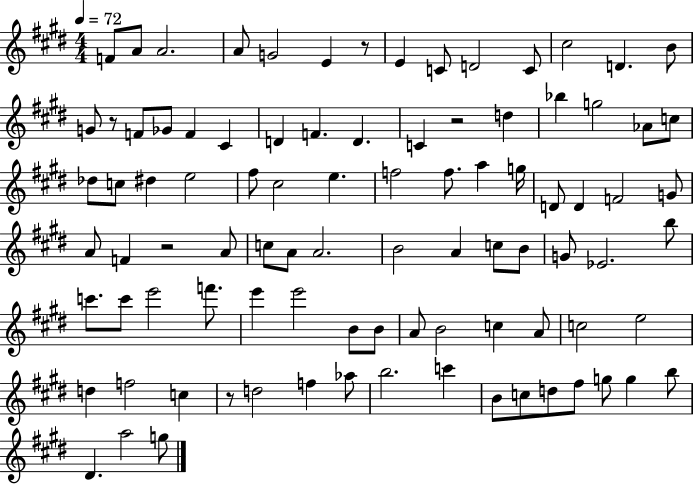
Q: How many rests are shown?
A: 5